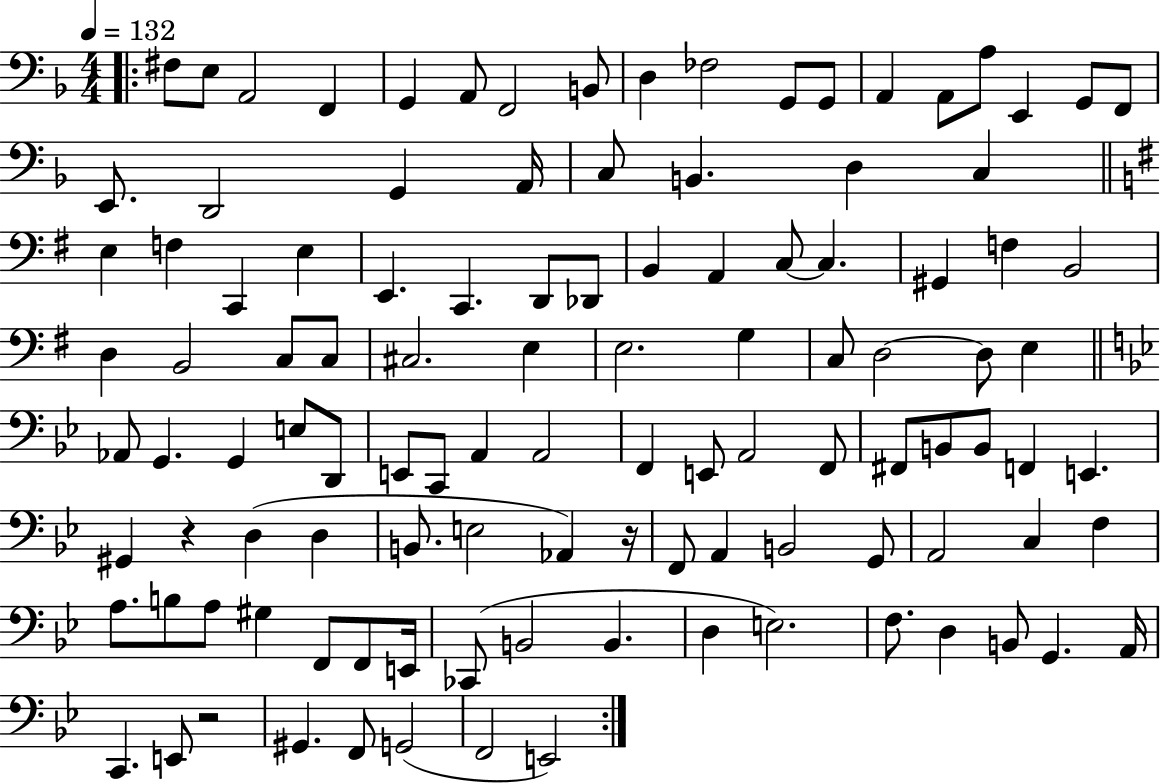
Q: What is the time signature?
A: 4/4